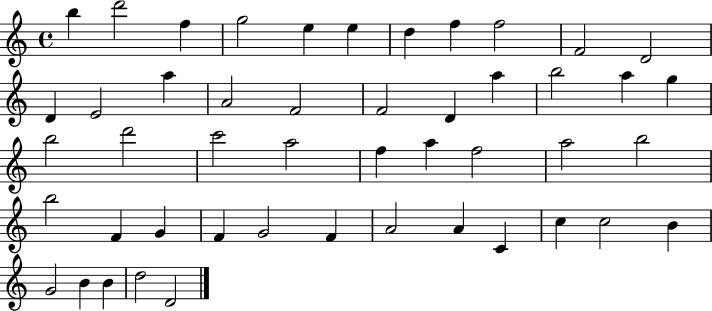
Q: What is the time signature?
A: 4/4